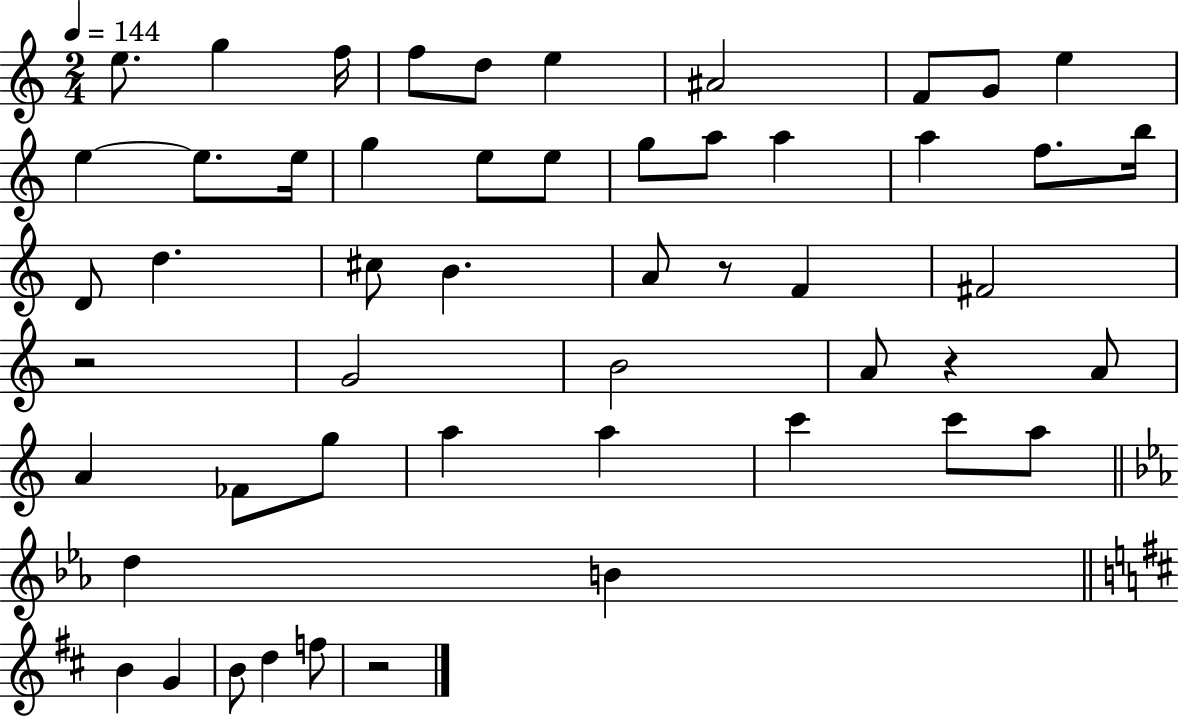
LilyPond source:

{
  \clef treble
  \numericTimeSignature
  \time 2/4
  \key c \major
  \tempo 4 = 144
  e''8. g''4 f''16 | f''8 d''8 e''4 | ais'2 | f'8 g'8 e''4 | \break e''4~ e''8. e''16 | g''4 e''8 e''8 | g''8 a''8 a''4 | a''4 f''8. b''16 | \break d'8 d''4. | cis''8 b'4. | a'8 r8 f'4 | fis'2 | \break r2 | g'2 | b'2 | a'8 r4 a'8 | \break a'4 fes'8 g''8 | a''4 a''4 | c'''4 c'''8 a''8 | \bar "||" \break \key c \minor d''4 b'4 | \bar "||" \break \key d \major b'4 g'4 | b'8 d''4 f''8 | r2 | \bar "|."
}